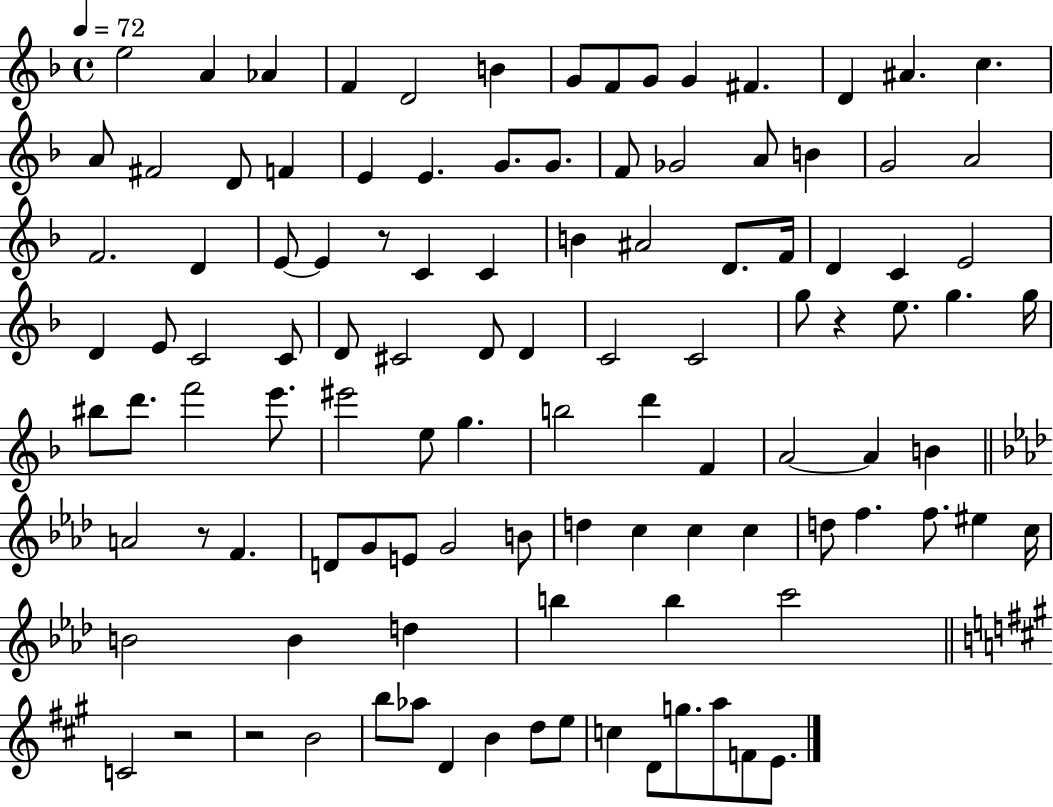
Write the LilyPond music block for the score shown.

{
  \clef treble
  \time 4/4
  \defaultTimeSignature
  \key f \major
  \tempo 4 = 72
  e''2 a'4 aes'4 | f'4 d'2 b'4 | g'8 f'8 g'8 g'4 fis'4. | d'4 ais'4. c''4. | \break a'8 fis'2 d'8 f'4 | e'4 e'4. g'8. g'8. | f'8 ges'2 a'8 b'4 | g'2 a'2 | \break f'2. d'4 | e'8~ e'4 r8 c'4 c'4 | b'4 ais'2 d'8. f'16 | d'4 c'4 e'2 | \break d'4 e'8 c'2 c'8 | d'8 cis'2 d'8 d'4 | c'2 c'2 | g''8 r4 e''8. g''4. g''16 | \break bis''8 d'''8. f'''2 e'''8. | eis'''2 e''8 g''4. | b''2 d'''4 f'4 | a'2~ a'4 b'4 | \break \bar "||" \break \key aes \major a'2 r8 f'4. | d'8 g'8 e'8 g'2 b'8 | d''4 c''4 c''4 c''4 | d''8 f''4. f''8. eis''4 c''16 | \break b'2 b'4 d''4 | b''4 b''4 c'''2 | \bar "||" \break \key a \major c'2 r2 | r2 b'2 | b''8 aes''8 d'4 b'4 d''8 e''8 | c''4 d'8 g''8. a''8 f'8 e'8. | \break \bar "|."
}